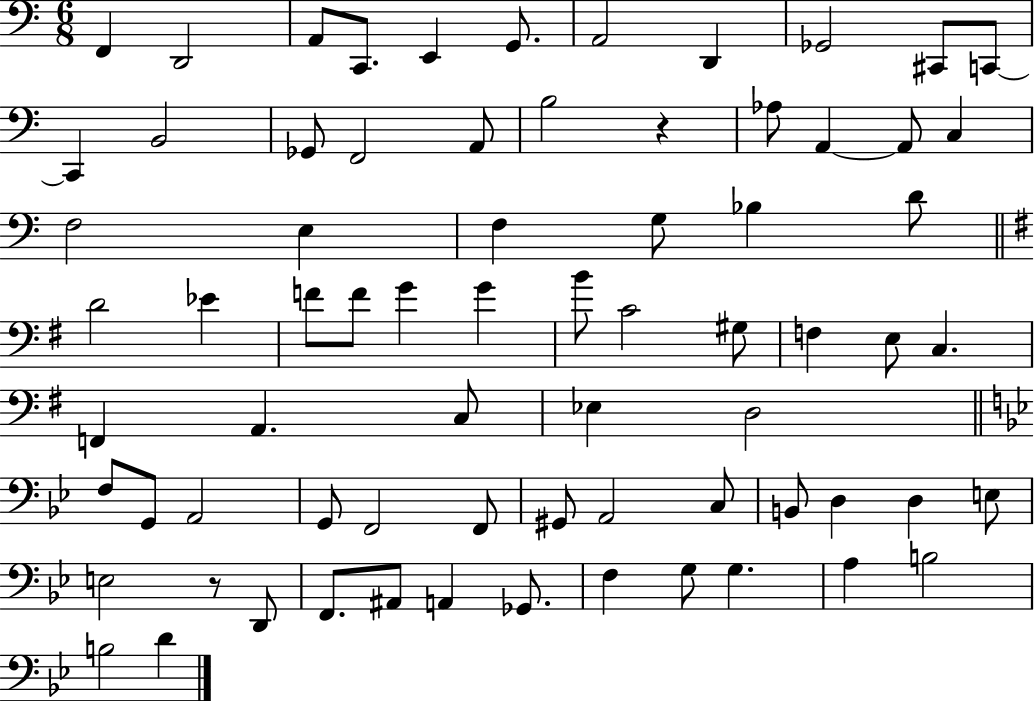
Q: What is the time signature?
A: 6/8